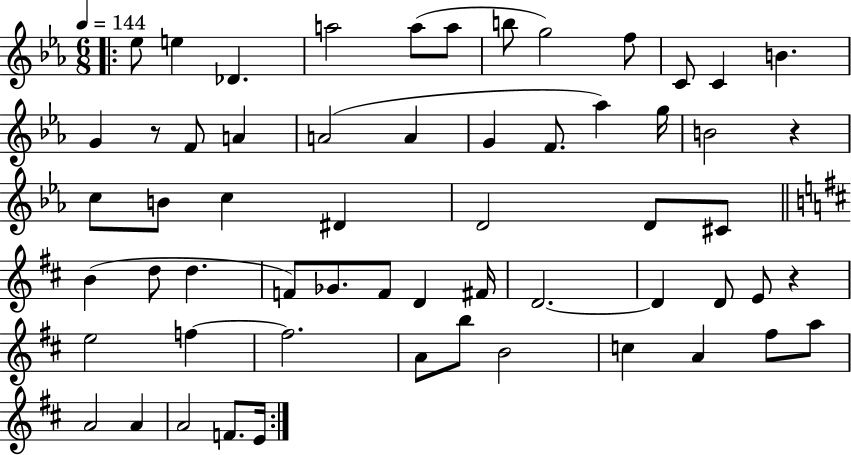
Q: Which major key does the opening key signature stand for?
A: Eb major